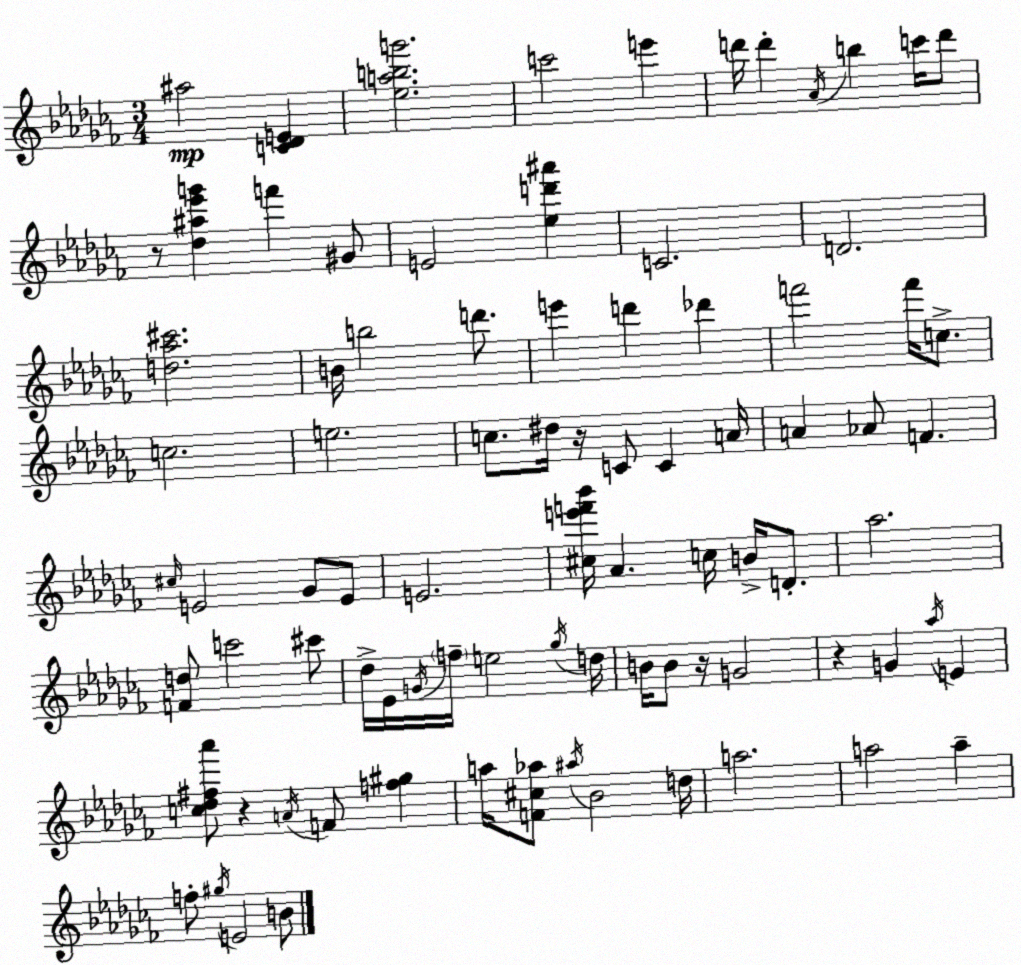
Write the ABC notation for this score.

X:1
T:
M:3/4
L:1/8
K:Abm
!mp!^a4 [=CD=E]2 | [e=a=b=g']6 | =c'4 =e'2 | =d'/2 .=d'2 {/A/2} =b2 =c'/2 =d' |
z [d^ae'=g']2 =f'2 ^G | =E4 [_e=d'^a']2 | =C6 | =D6 |
[=da^c']6 | =B/2 =b4 =d'3/2 | =e'2 =d'2 _d'2 | =f'4 =f'/2 !accent!=c3/2 |
=c6 | =e6 | =c3/2 ^d/2 z/2 =C =C2 =A/2 | =A2 _A =F3 |
{^c/2} =E4 G =E | =E6 | [^c=e'=f'b']/2 A3 =c/2 !accent!=B/2 .=D3/2 | a6 |
[=F=d] =c'4 ^c' | !accent!d/2 E/2 {/=G/2} !tenuto!=f/2 =e4 {/_g/2} =d/2 | =B/2 =B z/2 =G4 | z2 =G2 {/a/2} =E2 |
[=cd^fa'] z2 {/=A/2} =F [=f^g]2 | =a/2 [=F^c_a] {/^a/2} B4 =d/2 | =a6 | =a4 !tenuto!=a2 |
.=f {/^g/2} =E4 =B |]